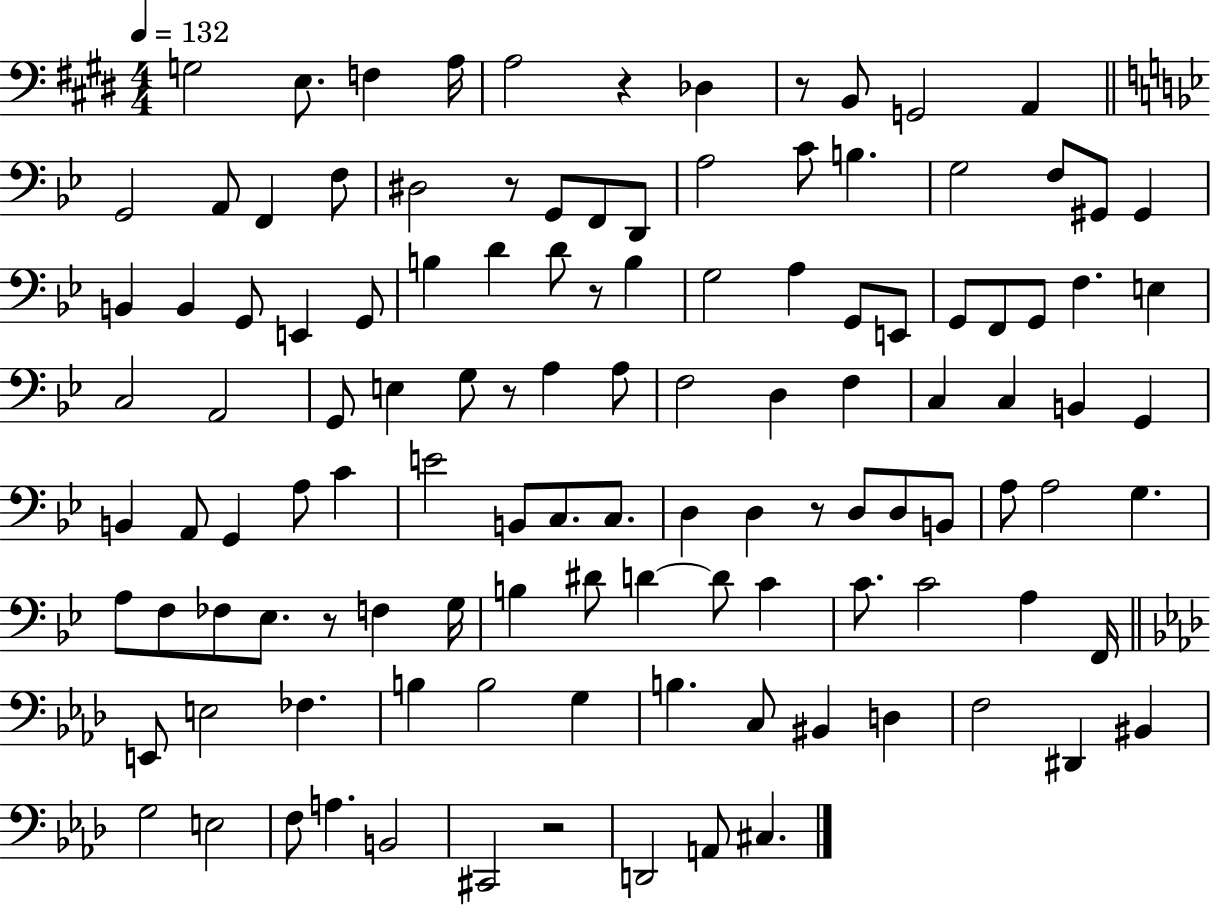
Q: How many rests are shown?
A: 8